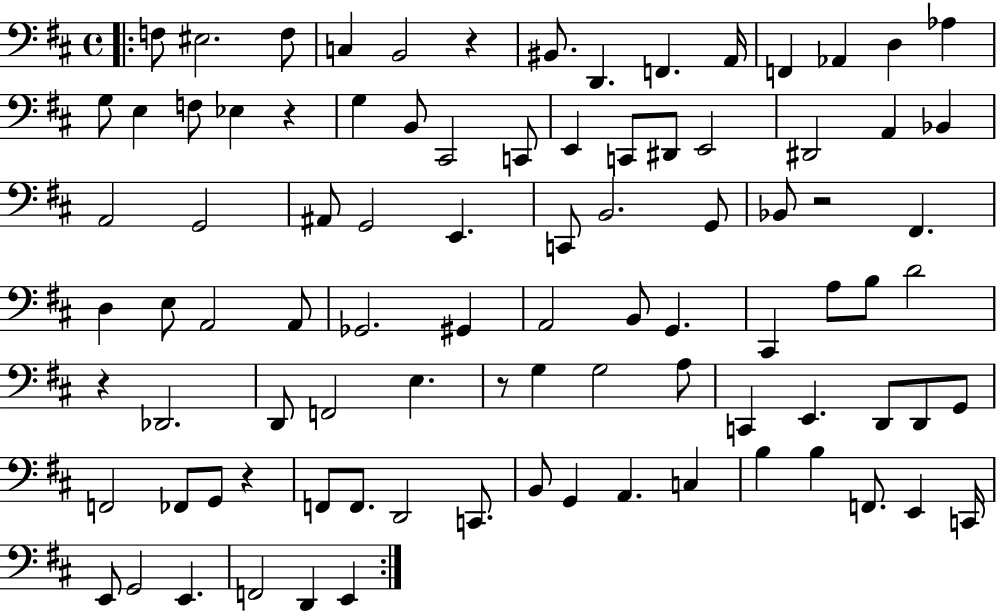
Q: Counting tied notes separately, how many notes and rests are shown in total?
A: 91